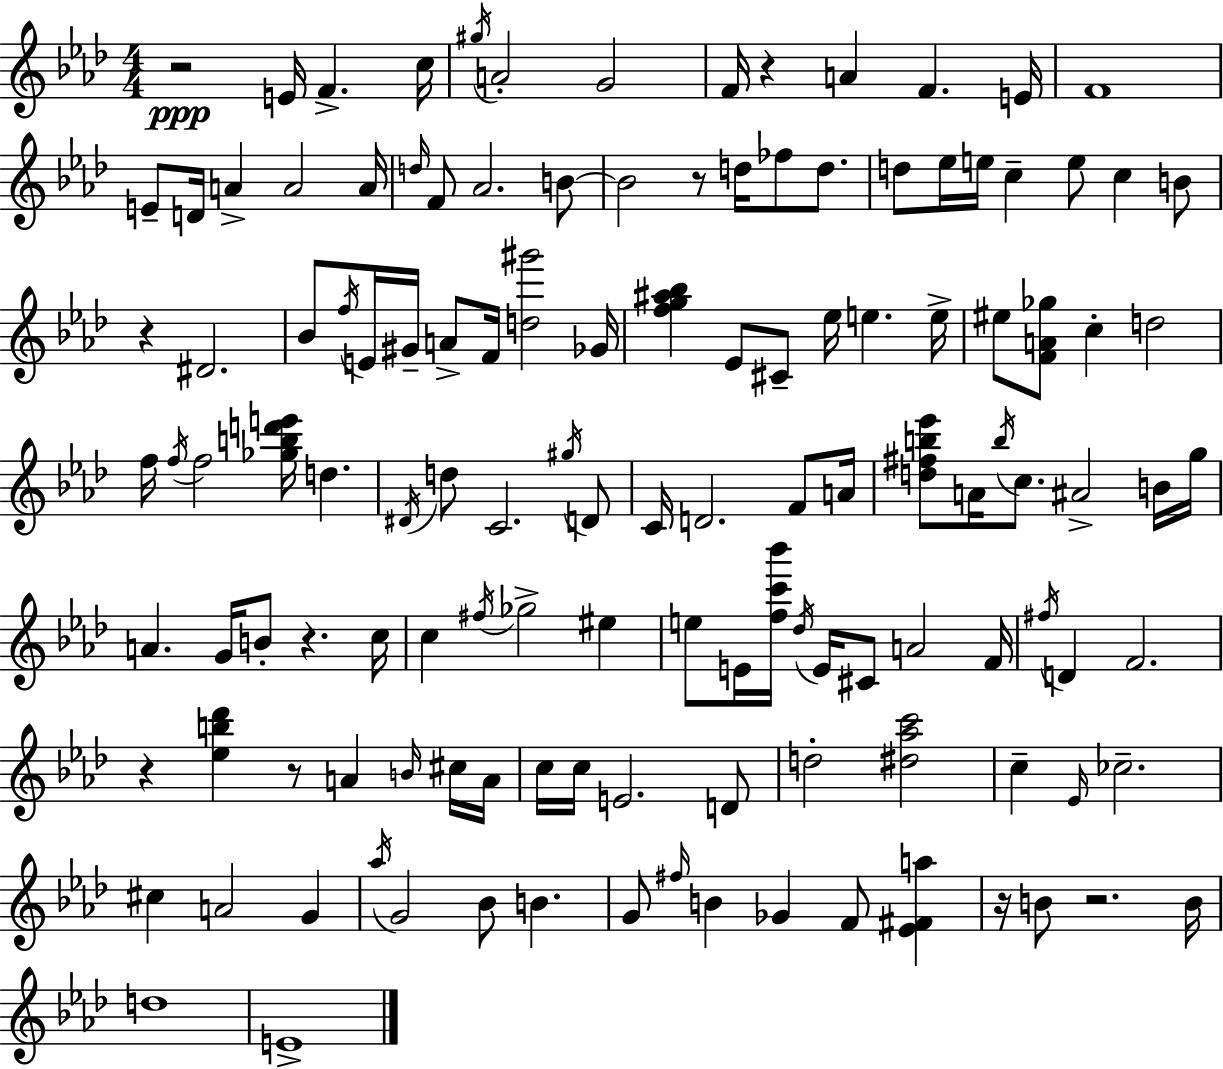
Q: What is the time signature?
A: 4/4